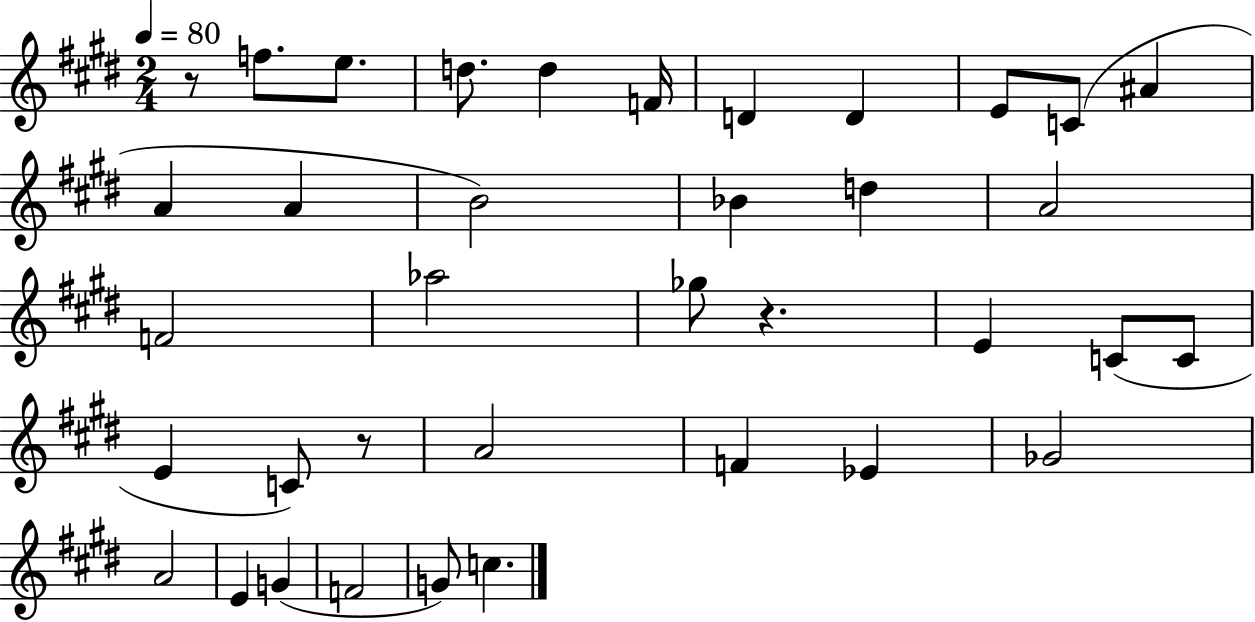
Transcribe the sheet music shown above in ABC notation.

X:1
T:
M:2/4
L:1/8
Q:1/4=80
K:E
z =f3/2 e3/2 | =d3/2 =d2 =F/2 | =D2 =D2 | E (=C ^A2 |
A2 A2 | B4) | _B2 =d2 | A4 |
=F4 | _a4 | _g z3 | E2 (=C =C |
E2 =C) z | A4 | =F2 _E2 | _G4 |
A4 | E2 (=G2 | =F4 | =G) =c3 |]